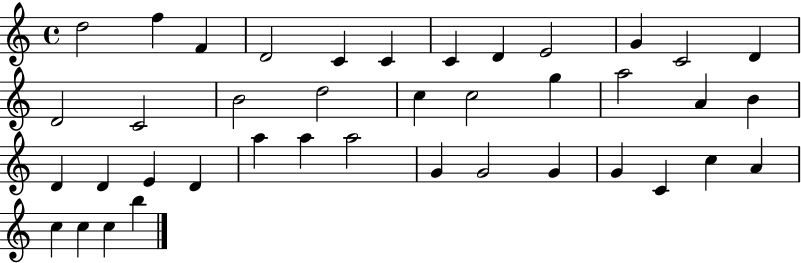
X:1
T:
M:C
L:1/8
K:C
d4 f2 F2 | D4 C2 C2 | C2 D2 E4 | G2 C4 D2 |
D4 C4 | B4 d4 | c2 c4 g2 | a4 A2 B2 |
D2 D2 E2 D2 | a2 a2 a4 | G2 G4 G2 | G2 C2 c2 A2 |
c2 c2 c2 b2 |]